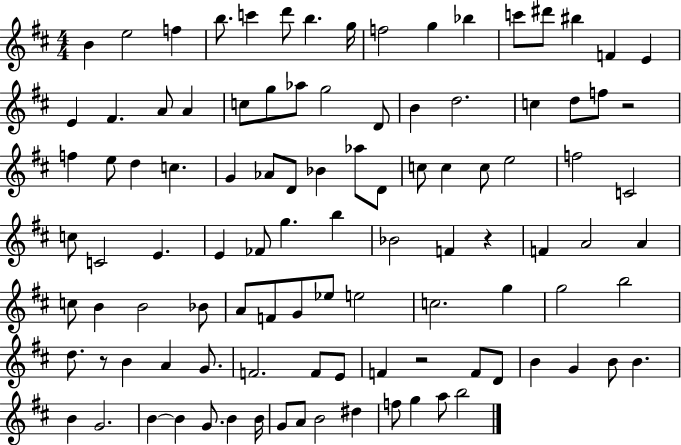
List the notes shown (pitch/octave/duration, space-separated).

B4/q E5/h F5/q B5/e. C6/q D6/e B5/q. G5/s F5/h G5/q Bb5/q C6/e D#6/e B#5/q F4/q E4/q E4/q F#4/q. A4/e A4/q C5/e G5/e Ab5/e G5/h D4/e B4/q D5/h. C5/q D5/e F5/e R/h F5/q E5/e D5/q C5/q. G4/q Ab4/e D4/e Bb4/q Ab5/e D4/e C5/e C5/q C5/e E5/h F5/h C4/h C5/e C4/h E4/q. E4/q Fb4/e G5/q. B5/q Bb4/h F4/q R/q F4/q A4/h A4/q C5/e B4/q B4/h Bb4/e A4/e F4/e G4/e Eb5/e E5/h C5/h. G5/q G5/h B5/h D5/e. R/e B4/q A4/q G4/e. F4/h. F4/e E4/e F4/q R/h F4/e D4/e B4/q G4/q B4/e B4/q. B4/q G4/h. B4/q B4/q G4/e. B4/q B4/s G4/e A4/e B4/h D#5/q F5/e G5/q A5/e B5/h